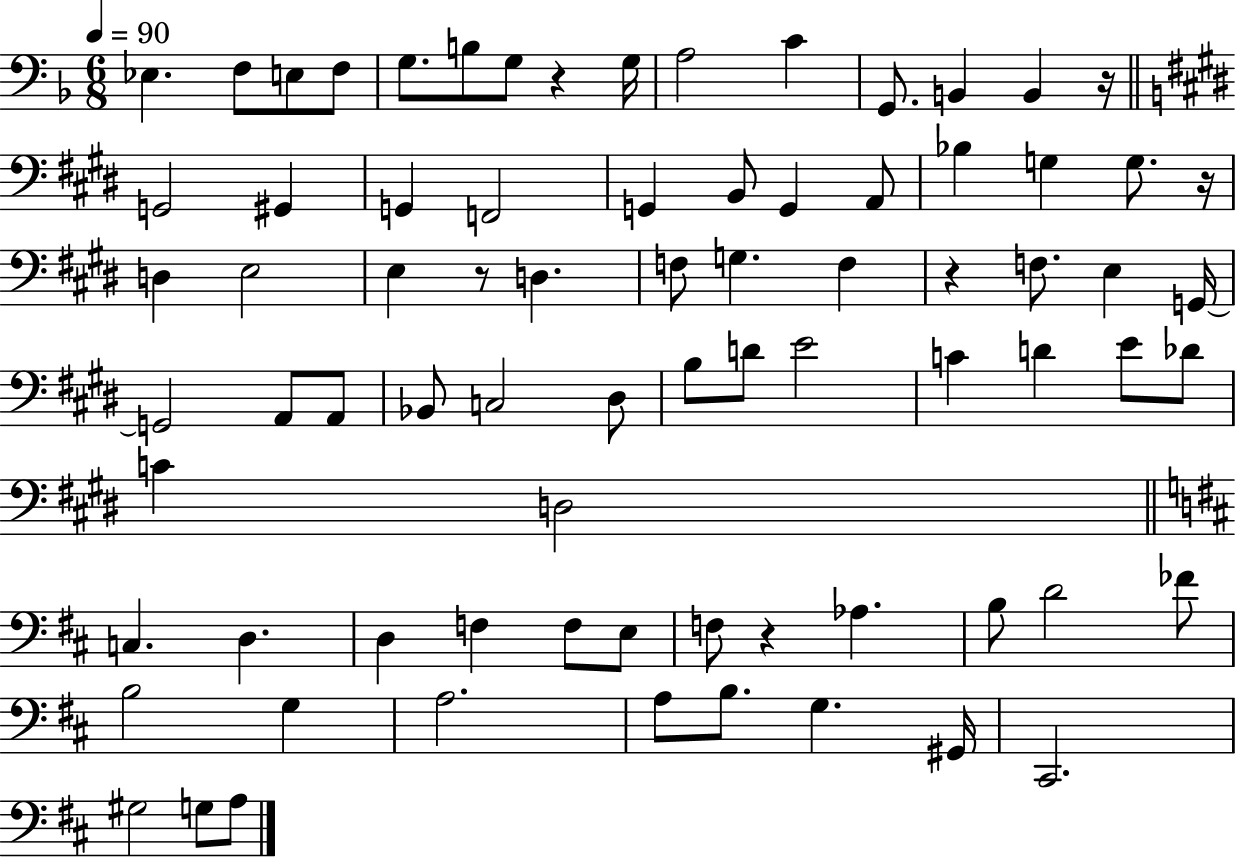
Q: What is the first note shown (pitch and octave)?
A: Eb3